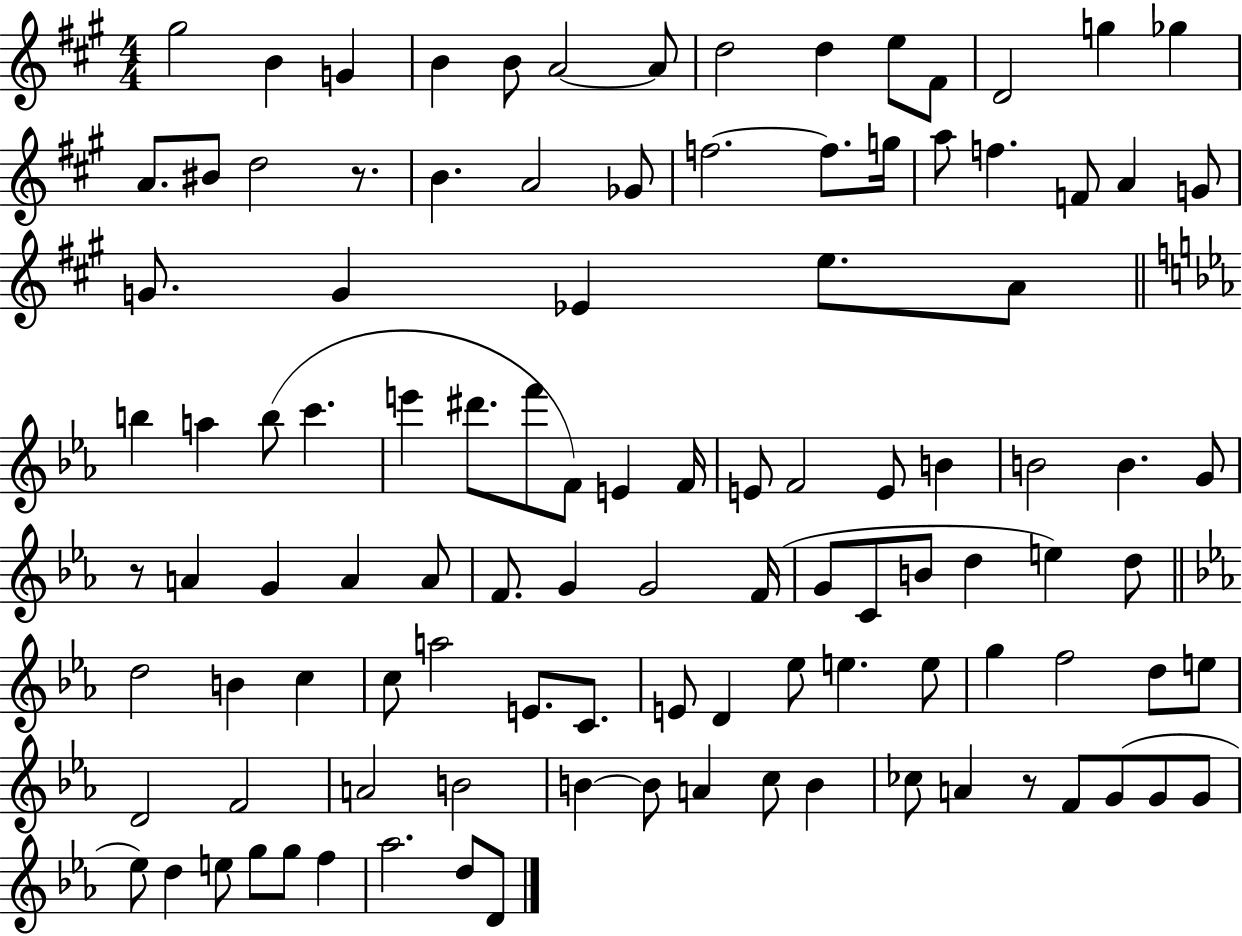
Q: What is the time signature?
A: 4/4